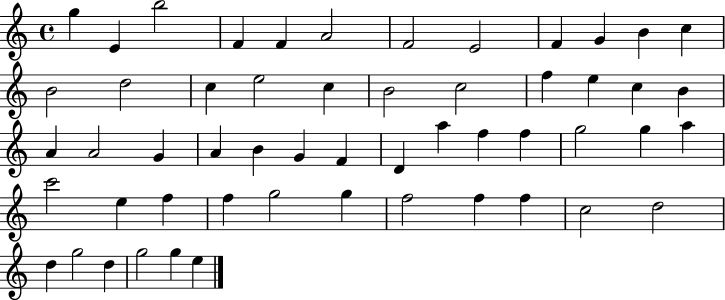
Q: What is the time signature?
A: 4/4